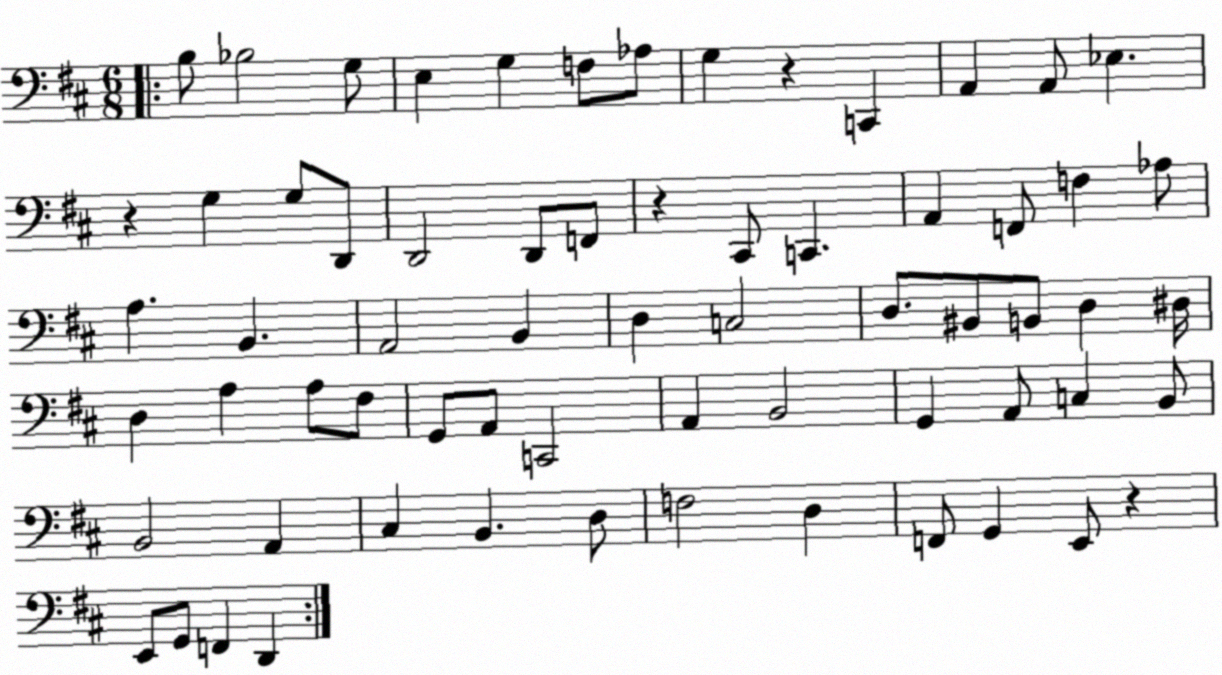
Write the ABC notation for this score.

X:1
T:
M:6/8
L:1/8
K:D clef=bass
|: B, _B,4 G, | E,2 G,2 =F, _A, | G,2 z2 =C,,2 | A,,2 A,, _E,3 |
z2 G,2 G, D,, | D,,4 D,, =F,, | z2 C,, =C,,3 | A,,2 =F,, =F,2 _A, |
A,3 B,,3 | A,,4 B,,2 | D,2 =C,4 | D,3/2 ^B,, =B,, D,2 ^D,/2 |
D,2 A,2 A, F, | G,, A,, =C,,4 | A,,2 B,,4 | G,,2 A,, =C,2 B,, |
B,,4 A,,2 | C,2 B,,3 D, | =F,4 D,2 | =F,, G,,2 E,, z2 |
E,, G,, =F,,2 D,,2 :|